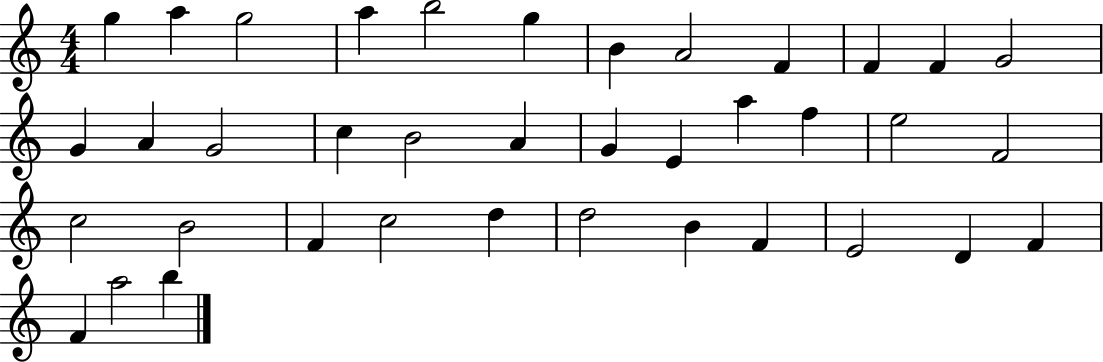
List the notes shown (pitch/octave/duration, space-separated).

G5/q A5/q G5/h A5/q B5/h G5/q B4/q A4/h F4/q F4/q F4/q G4/h G4/q A4/q G4/h C5/q B4/h A4/q G4/q E4/q A5/q F5/q E5/h F4/h C5/h B4/h F4/q C5/h D5/q D5/h B4/q F4/q E4/h D4/q F4/q F4/q A5/h B5/q